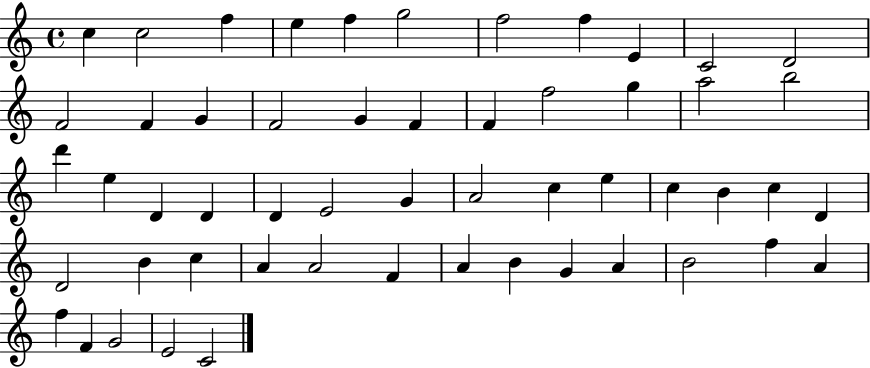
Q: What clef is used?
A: treble